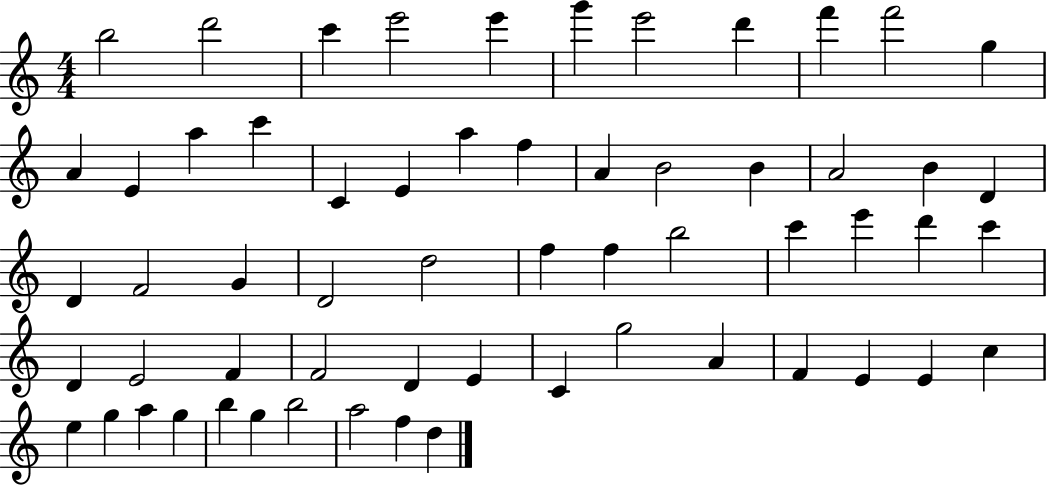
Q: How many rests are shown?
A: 0